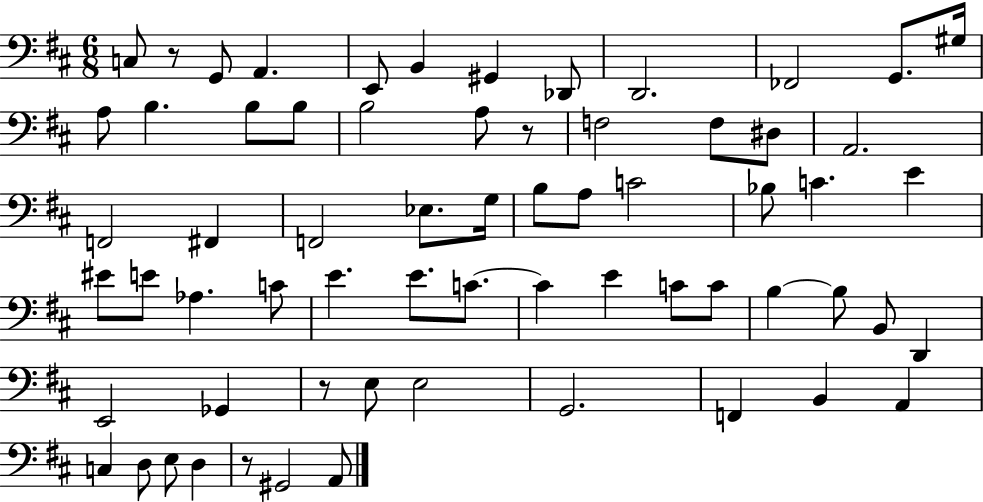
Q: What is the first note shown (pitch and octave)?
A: C3